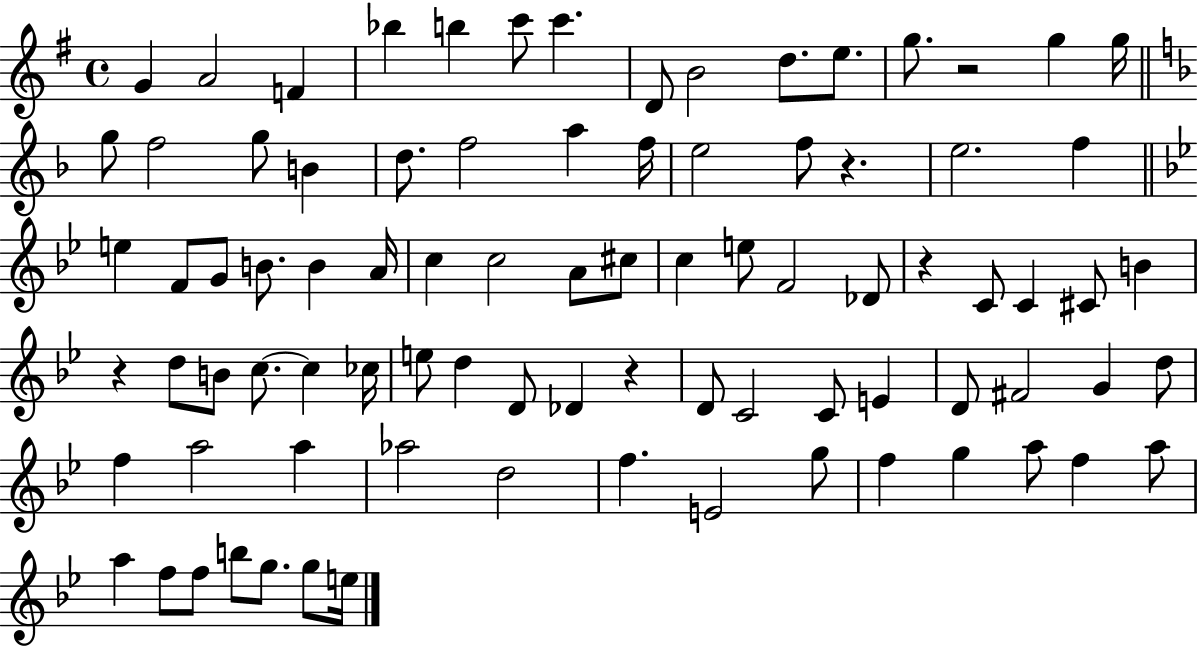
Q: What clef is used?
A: treble